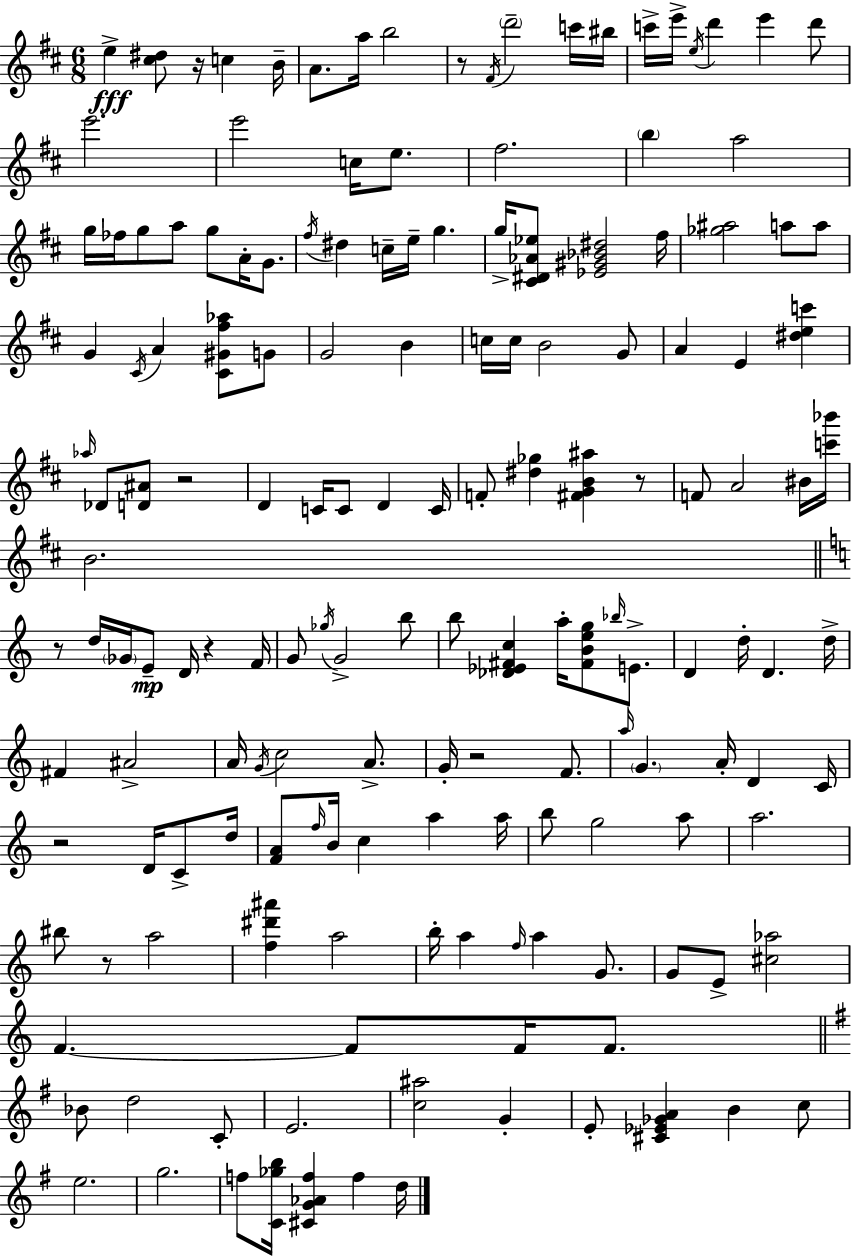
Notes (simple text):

E5/q [C#5,D#5]/e R/s C5/q B4/s A4/e. A5/s B5/h R/e {F#4/s} D6/h C6/s B#5/s C6/s E6/s {E5/s} D6/q E6/q D6/e E6/h. E6/h C5/s E5/e. F#5/h. B5/q A5/h G5/s Fb5/s G5/e A5/e G5/e A4/s G4/e. {F#5/s} D#5/q C5/s E5/s G5/q. G5/s [C#4,D#4,Ab4,Eb5]/e [Eb4,G#4,Bb4,D#5]/h F#5/s [Gb5,A#5]/h A5/e A5/e G4/q {C#4/s} A4/q [C#4,G#4,F#5,Ab5]/e G4/e G4/h B4/q C5/s C5/s B4/h G4/e A4/q E4/q [D#5,E5,C6]/q {Ab5/s} Db4/e [D4,A#4]/e R/h D4/q C4/s C4/e D4/q C4/s F4/e [D#5,Gb5]/q [F#4,G4,B4,A#5]/q R/e F4/e A4/h B#4/s [C6,Bb6]/s B4/h. R/e D5/s Gb4/s E4/e D4/s R/q F4/s G4/e {Gb5/s} G4/h B5/e B5/e [Db4,Eb4,F#4,C5]/q A5/s [F#4,B4,E5,G5]/e {Bb5/s} E4/e. D4/q D5/s D4/q. D5/s F#4/q A#4/h A4/s {G4/s} C5/h A4/e. G4/s R/h F4/e. {A5/s} G4/q. A4/s D4/q C4/s R/h D4/s C4/e D5/s [F4,A4]/e {F5/s} B4/s C5/q A5/q A5/s B5/e G5/h A5/e A5/h. B#5/e R/e A5/h [F5,D#6,A#6]/q A5/h B5/s A5/q {F5/s} A5/q G4/e. G4/e E4/e [C#5,Ab5]/h F4/q. F4/e F4/s F4/e. Bb4/e D5/h C4/e E4/h. [C5,A#5]/h G4/q E4/e [C#4,Eb4,Gb4,A4]/q B4/q C5/e E5/h. G5/h. F5/e [C4,Gb5,B5]/s [C#4,G4,Ab4,F5]/q F5/q D5/s